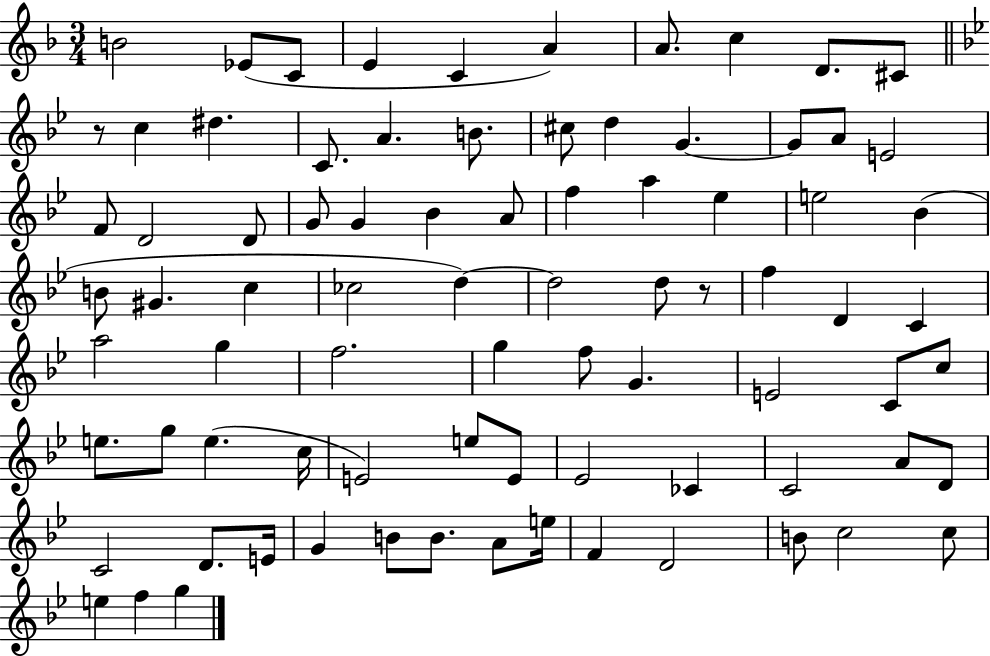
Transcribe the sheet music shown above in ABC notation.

X:1
T:
M:3/4
L:1/8
K:F
=B4 (_E C | E2 C2 A2) | A3/2 c2 D3/2 ^C ||
K:Gm
z c2 ^d3 | C3/2 A3 =B3/2 | ^c d2 G3- | G A =E4 |
F D4 D | G G2 B2 A | f2 a2 e2 | =e4 (B2 |
=B ^G3 c2 | _c4 d2-) | d4 d z | f2 D2 C2 |
a4 g2 | f6 | g2 f G3 | =E4 C c |
=e3/2 g (=e3 c/2 | =E4) =e =E | E4 _C2 | C4 A D |
C4 D3/2 =E/2 | G2 =B =B3/2 A =e/2 | F2 D4 | =B c4 c |
=e2 f2 g2 |]